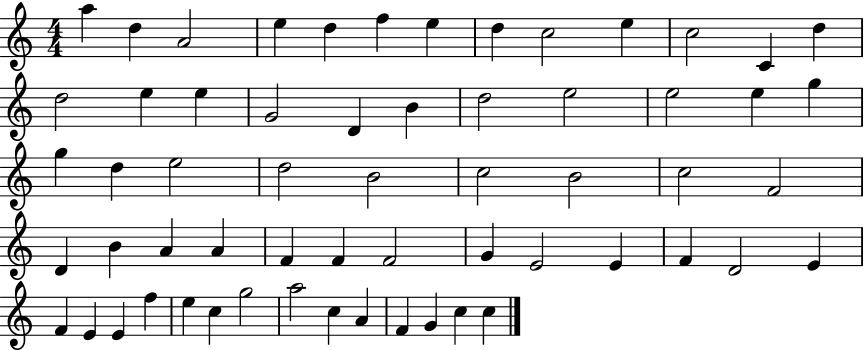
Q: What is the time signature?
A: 4/4